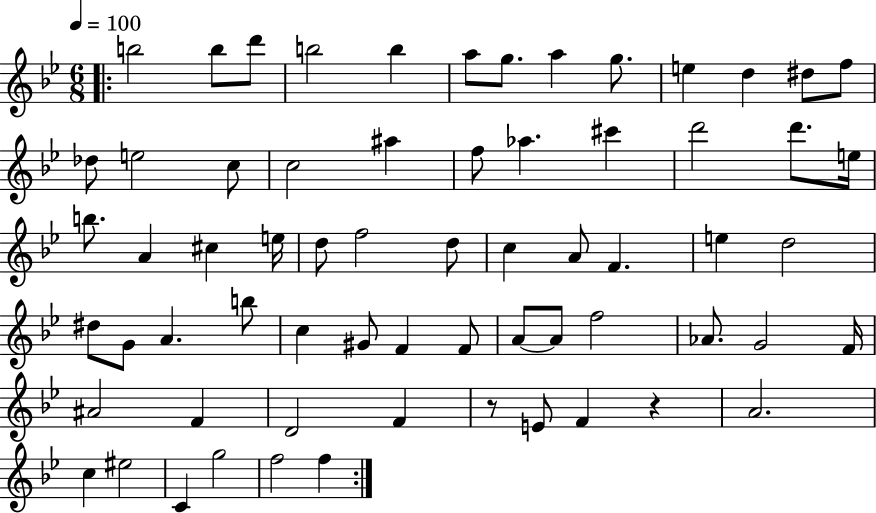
{
  \clef treble
  \numericTimeSignature
  \time 6/8
  \key bes \major
  \tempo 4 = 100
  \repeat volta 2 { \bar ".|:" b''2 b''8 d'''8 | b''2 b''4 | a''8 g''8. a''4 g''8. | e''4 d''4 dis''8 f''8 | \break des''8 e''2 c''8 | c''2 ais''4 | f''8 aes''4. cis'''4 | d'''2 d'''8. e''16 | \break b''8. a'4 cis''4 e''16 | d''8 f''2 d''8 | c''4 a'8 f'4. | e''4 d''2 | \break dis''8 g'8 a'4. b''8 | c''4 gis'8 f'4 f'8 | a'8~ a'8 f''2 | aes'8. g'2 f'16 | \break ais'2 f'4 | d'2 f'4 | r8 e'8 f'4 r4 | a'2. | \break c''4 eis''2 | c'4 g''2 | f''2 f''4 | }
}